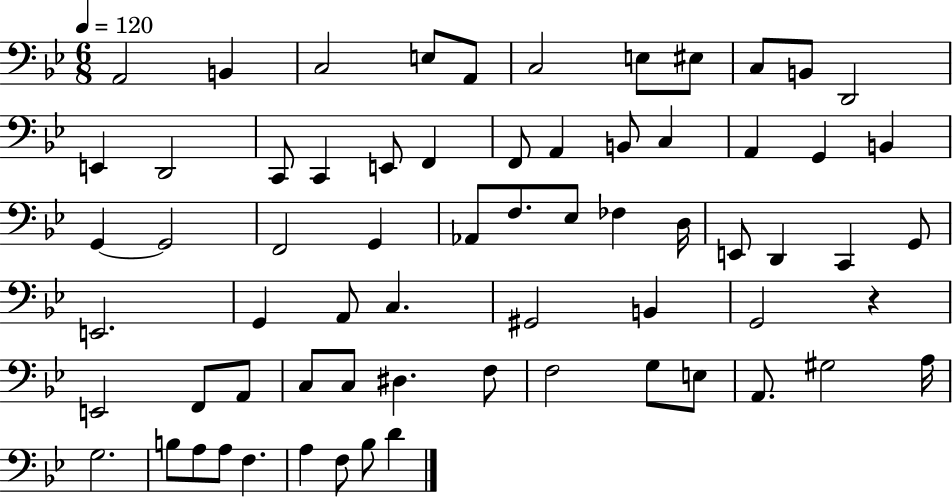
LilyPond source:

{
  \clef bass
  \numericTimeSignature
  \time 6/8
  \key bes \major
  \tempo 4 = 120
  a,2 b,4 | c2 e8 a,8 | c2 e8 eis8 | c8 b,8 d,2 | \break e,4 d,2 | c,8 c,4 e,8 f,4 | f,8 a,4 b,8 c4 | a,4 g,4 b,4 | \break g,4~ g,2 | f,2 g,4 | aes,8 f8. ees8 fes4 d16 | e,8 d,4 c,4 g,8 | \break e,2. | g,4 a,8 c4. | gis,2 b,4 | g,2 r4 | \break e,2 f,8 a,8 | c8 c8 dis4. f8 | f2 g8 e8 | a,8. gis2 a16 | \break g2. | b8 a8 a8 f4. | a4 f8 bes8 d'4 | \bar "|."
}